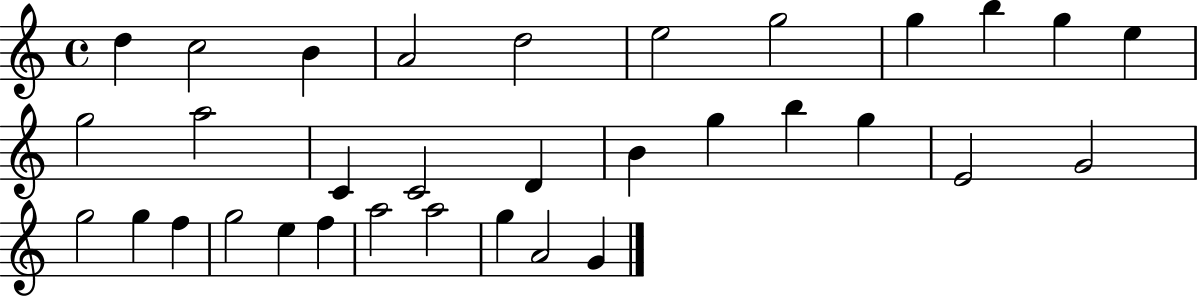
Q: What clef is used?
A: treble